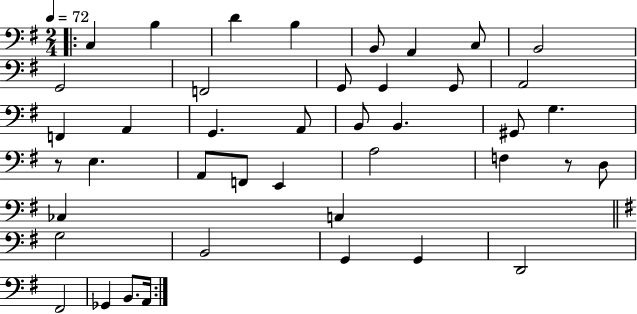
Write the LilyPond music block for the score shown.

{
  \clef bass
  \numericTimeSignature
  \time 2/4
  \key g \major
  \tempo 4 = 72
  \repeat volta 2 { \bar ".|:" c4 b4 | d'4 b4 | b,8 a,4 c8 | b,2 | \break g,2 | f,2 | g,8 g,4 g,8 | a,2 | \break f,4 a,4 | g,4. a,8 | b,8 b,4. | gis,8 g4. | \break r8 e4. | a,8 f,8 e,4 | a2 | f4 r8 d8 | \break ces4 c4 | \bar "||" \break \key g \major g2 | b,2 | g,4 g,4 | d,2 | \break fis,2 | ges,4 b,8. a,16 | }
}